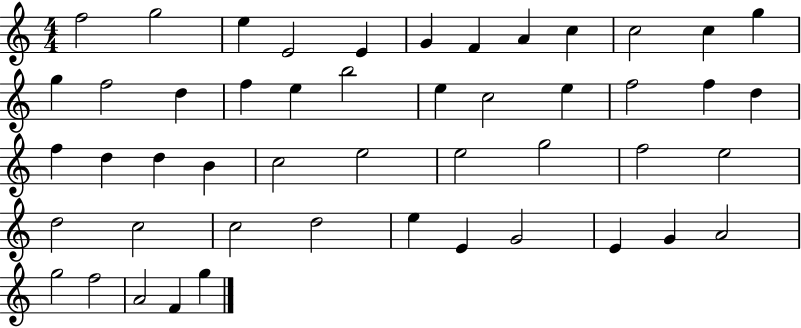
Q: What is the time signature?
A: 4/4